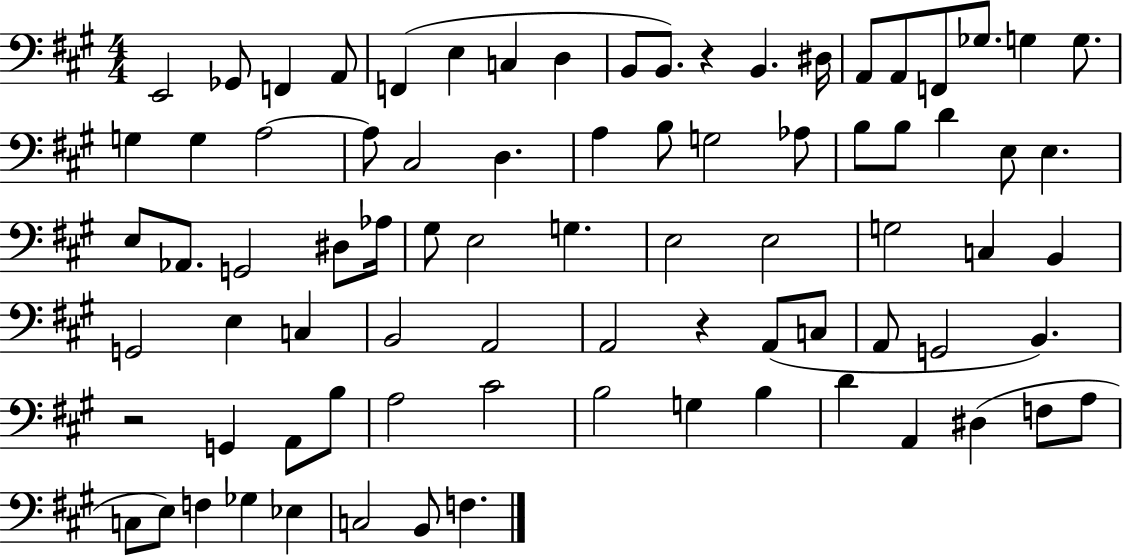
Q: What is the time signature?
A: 4/4